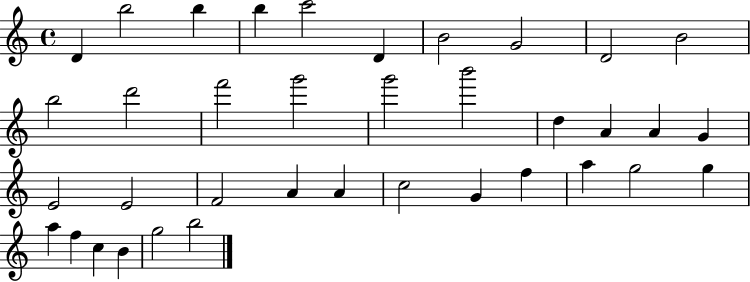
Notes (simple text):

D4/q B5/h B5/q B5/q C6/h D4/q B4/h G4/h D4/h B4/h B5/h D6/h F6/h G6/h G6/h B6/h D5/q A4/q A4/q G4/q E4/h E4/h F4/h A4/q A4/q C5/h G4/q F5/q A5/q G5/h G5/q A5/q F5/q C5/q B4/q G5/h B5/h